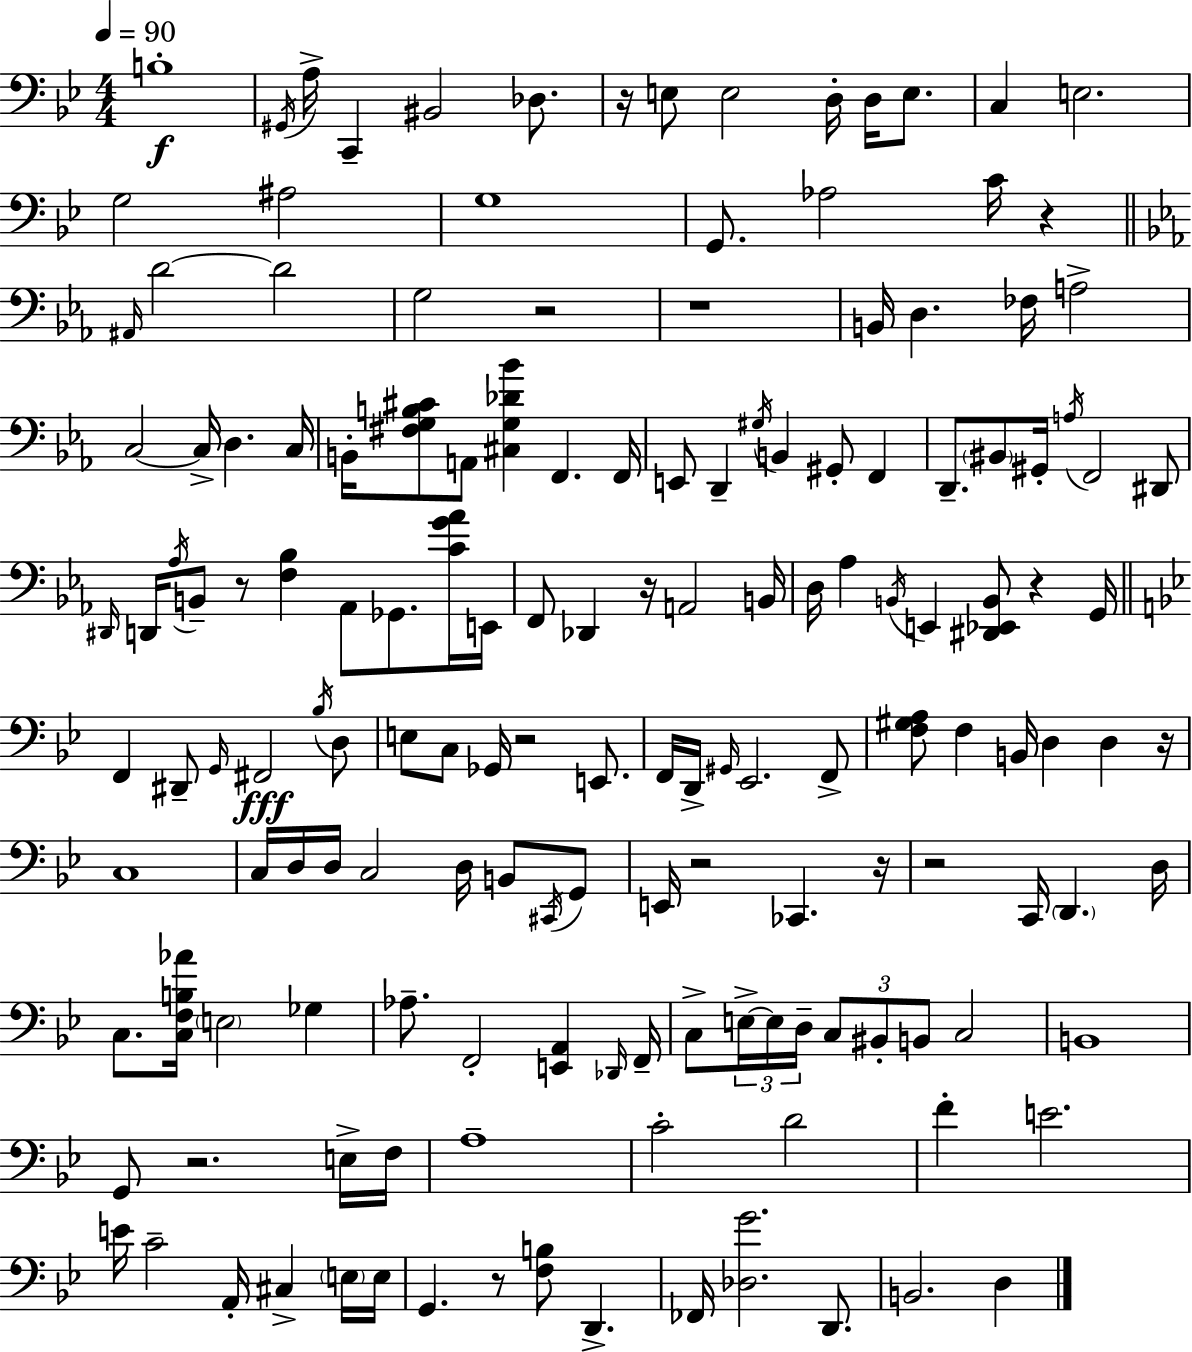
B3/w {G#2/s} A3/s C2/q B#2/h Db3/e. R/s E3/e E3/h D3/s D3/s E3/e. C3/q E3/h. G3/h A#3/h G3/w G2/e. Ab3/h C4/s R/q {A#2/s} D4/h D4/h G3/h R/h R/w B2/s D3/q. Fb3/s A3/h C3/h C3/s D3/q. C3/s B2/s [F#3,G3,B3,C#4]/e A2/e [C#3,G3,Db4,Bb4]/q F2/q. F2/s E2/e D2/q {G#3/s} B2/q G#2/e F2/q D2/e. B#2/e G#2/s {A3/s} F2/h D#2/e {D#2/s} D2/s {Ab3/s} B2/e R/e [F3,Bb3]/q Ab2/e Gb2/e. [C4,G4,Ab4]/s E2/s F2/e Db2/q R/s A2/h B2/s D3/s Ab3/q {B2/s} E2/q [D#2,Eb2,B2]/e R/q G2/s F2/q D#2/e {G2/s} F#2/h {Bb3/s} D3/e E3/e C3/e Gb2/s R/h E2/e. F2/s D2/s {G#2/s} Eb2/h. F2/e [F3,G#3,A3]/e F3/q B2/s D3/q D3/q R/s C3/w C3/s D3/s D3/s C3/h D3/s B2/e {C#2/s} G2/e E2/s R/h Cb2/q. R/s R/h C2/s D2/q. D3/s C3/e. [C3,F3,B3,Ab4]/s E3/h Gb3/q Ab3/e. F2/h [E2,A2]/q {Db2/s} F2/s C3/e 3(E3/s E3/s D3/s) 3(C3/e B#2/e B2/e) C3/h B2/w G2/e R/h. E3/s F3/s A3/w C4/h D4/h F4/q E4/h. E4/s C4/h A2/s C#3/q E3/s E3/s G2/q. R/e [F3,B3]/e D2/q. Fb2/s [Db3,G4]/h. D2/e. B2/h. D3/q